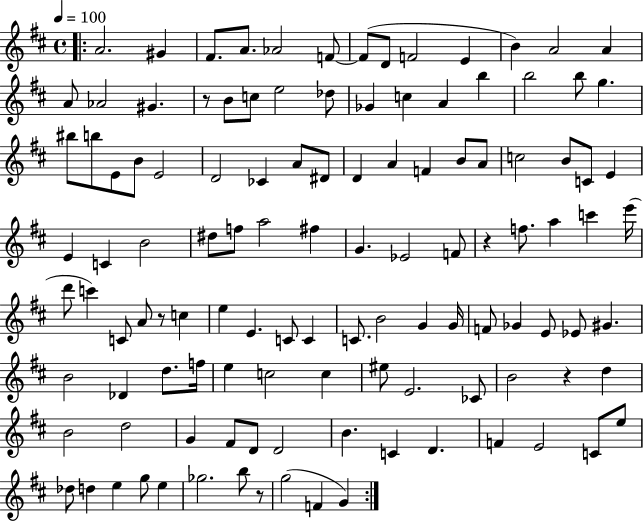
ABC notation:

X:1
T:
M:C
L:1/8
Q:1/4=100
K:D
|: A6 ^G2 | F3/2 A3/2 _A4 =F- | (=F D =F4 E2 | B2) A4 A2 |
A _A4 ^G3 | z B =c e4 _d | _G2 =c2 A2 b2 | b4 b g3 |
^b =b E =B E4 | D4 _C2 A ^D | D2 A2 =F2 B A | =c4 B =C E2 |
E2 =C2 B4 | ^d =f a4 ^f2 | G3 _E4 =F | z2 =f3/2 a2 =c'2 (e'/2 |
d' =c'2) =C A z =c2 | e2 E3 =C =C2 | =C3/2 B4 G2 G/2 | =F _G2 E _E ^G3 |
B4 _D2 =d3/2 =f/2 | e2 =c4 =c2 | ^e =E6 _C | B4 z2 d2 |
B4 d4 | G2 F D D4 | B3 =C2 D3 | =F2 E4 =C e |
_d =d2 e2 g e2 | _g6 b z | (g4 =F2 G2) :|